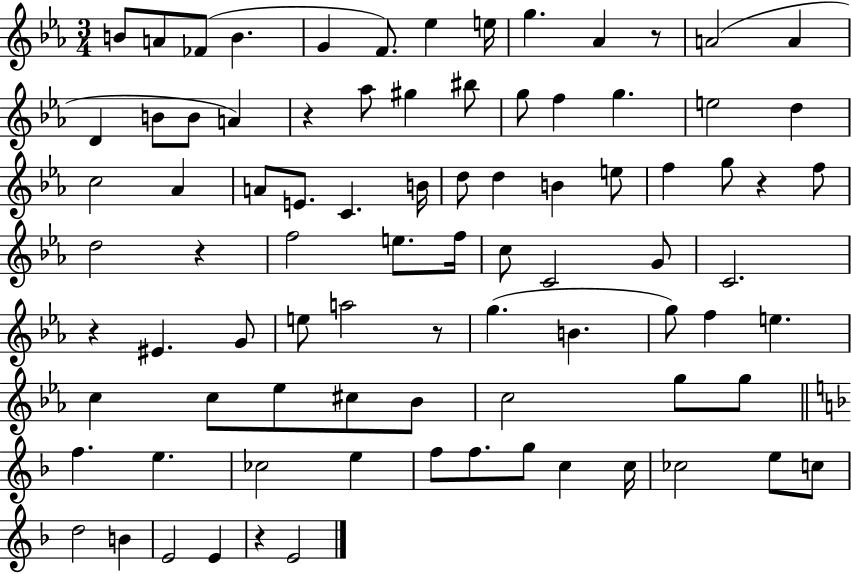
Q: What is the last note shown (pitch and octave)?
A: E4